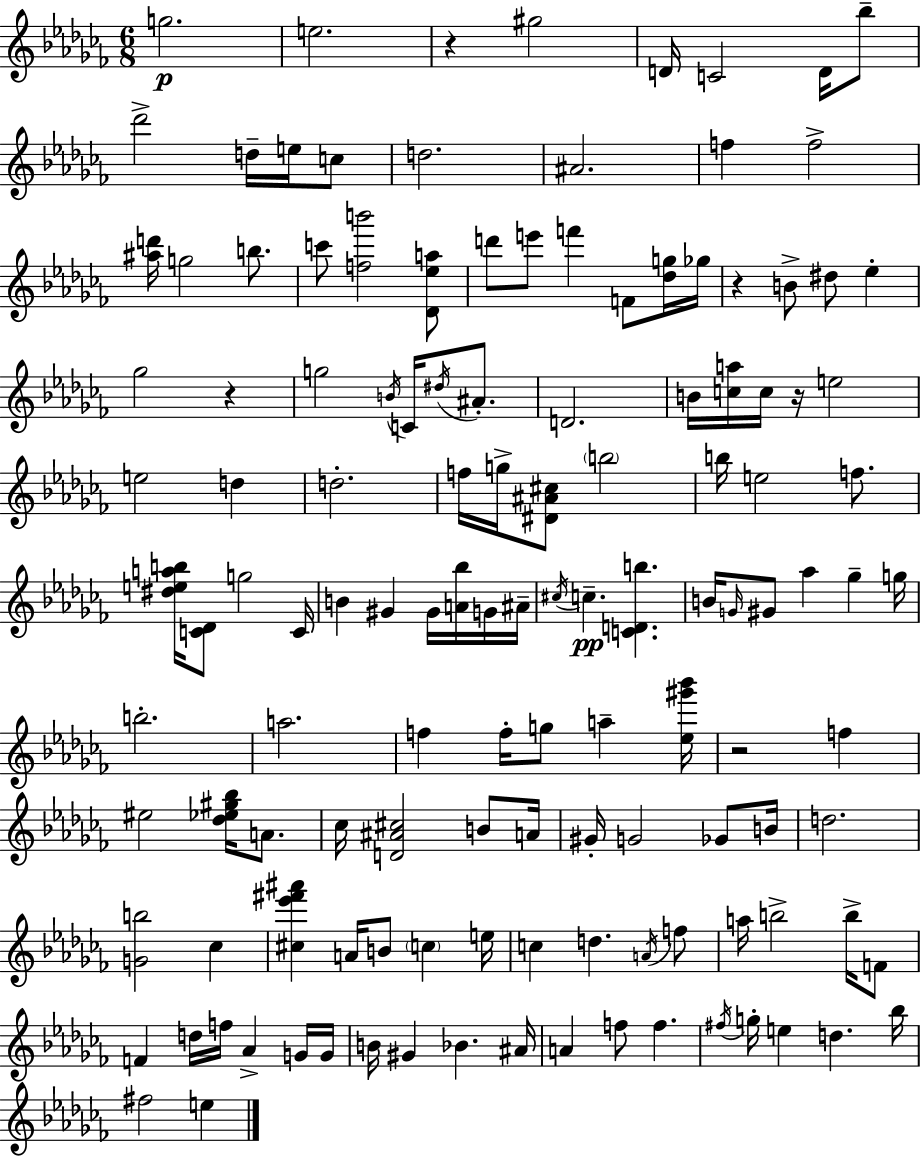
G5/h. E5/h. R/q G#5/h D4/s C4/h D4/s Bb5/e Db6/h D5/s E5/s C5/e D5/h. A#4/h. F5/q F5/h [A#5,D6]/s G5/h B5/e. C6/e [F5,B6]/h [Db4,Eb5,A5]/e D6/e E6/e F6/q F4/e [Db5,G5]/s Gb5/s R/q B4/e D#5/e Eb5/q Gb5/h R/q G5/h {B4/s} C4/s {D#5/s} A#4/e. D4/h. B4/s [C5,A5]/s C5/s R/s E5/h E5/h D5/q D5/h. F5/s G5/s [D#4,A#4,C#5]/e B5/h B5/s E5/h F5/e. [D#5,E5,A5,B5]/s [C4,Db4]/e G5/h C4/s B4/q G#4/q G#4/s [A4,Bb5]/s G4/s A#4/s {C#5/s} C5/q. [C4,D4,B5]/q. B4/s {G4/s} G#4/e Ab5/q Gb5/q G5/s B5/h. A5/h. F5/q F5/s G5/e A5/q [Eb5,G#6,Bb6]/s R/h F5/q E#5/h [Db5,Eb5,G#5,Bb5]/s A4/e. Cb5/s [D4,A#4,C#5]/h B4/e A4/s G#4/s G4/h Gb4/e B4/s D5/h. [G4,B5]/h Cb5/q [C#5,Eb6,F#6,A#6]/q A4/s B4/e C5/q E5/s C5/q D5/q. {A4/s} F5/e A5/s B5/h B5/s F4/e F4/q D5/s F5/s Ab4/q G4/s G4/s B4/s G#4/q Bb4/q. A#4/s A4/q F5/e F5/q. {F#5/s} G5/s E5/q D5/q. Bb5/s F#5/h E5/q